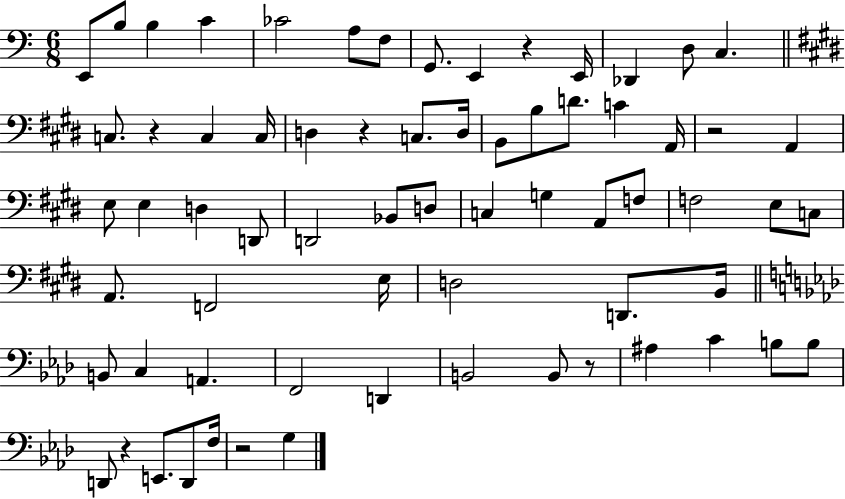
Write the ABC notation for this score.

X:1
T:
M:6/8
L:1/8
K:C clef=bass
E,, B, B,2 C2 | _C4 A, F, | G,,3/2 E,,2 z2 E,,/2 | _D,,2 =D, C,3 ||
K:E clef=bass
=C,3/2 z2 =C,2 =C,/2 | =D,2 z2 =C,3/2 =D,/2 | B,, B, =D3/2 =C2 A,,/2 | z4 A,,2 |
E, E,2 =D,2 =D,, | =D,,4 _B,, =D, | =C,2 =G,2 A,, =F, | =F,4 E, =C, |
A,,3/2 =F,,4 E,/2 | =D,4 =D,,3/2 B,,/2 ||
K:Ab clef=bass
=B,, C,2 =A,,3 | F,,4 =D,,2 | =B,,4 =B,, z | ^A,2 C2 =B, =B, |
=D,, z2 =E,,3/2 =D,, F,/2 | z4 G,2 |]